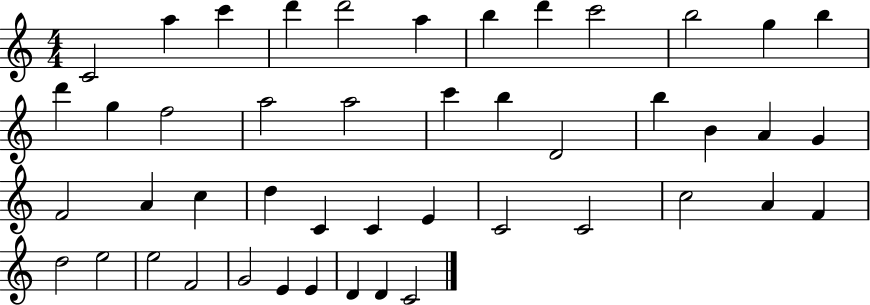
C4/h A5/q C6/q D6/q D6/h A5/q B5/q D6/q C6/h B5/h G5/q B5/q D6/q G5/q F5/h A5/h A5/h C6/q B5/q D4/h B5/q B4/q A4/q G4/q F4/h A4/q C5/q D5/q C4/q C4/q E4/q C4/h C4/h C5/h A4/q F4/q D5/h E5/h E5/h F4/h G4/h E4/q E4/q D4/q D4/q C4/h